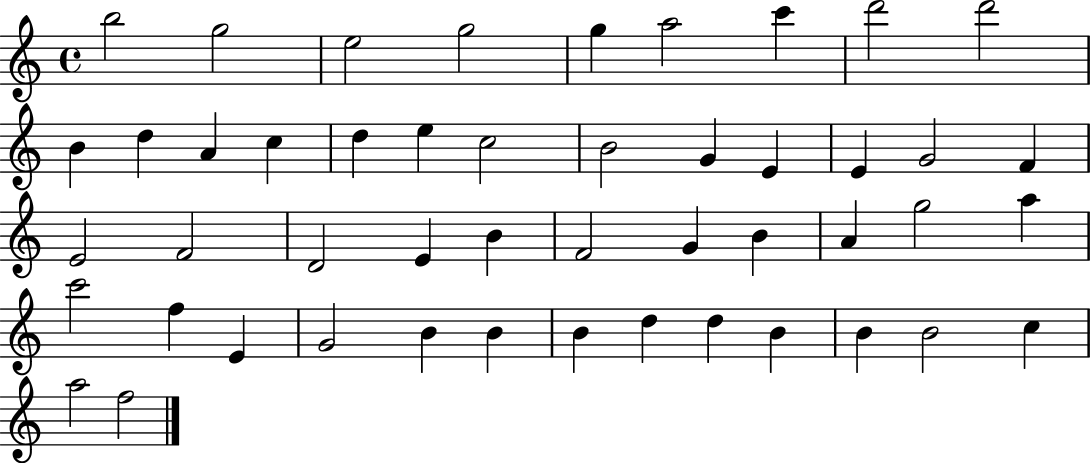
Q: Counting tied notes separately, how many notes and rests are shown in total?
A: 48